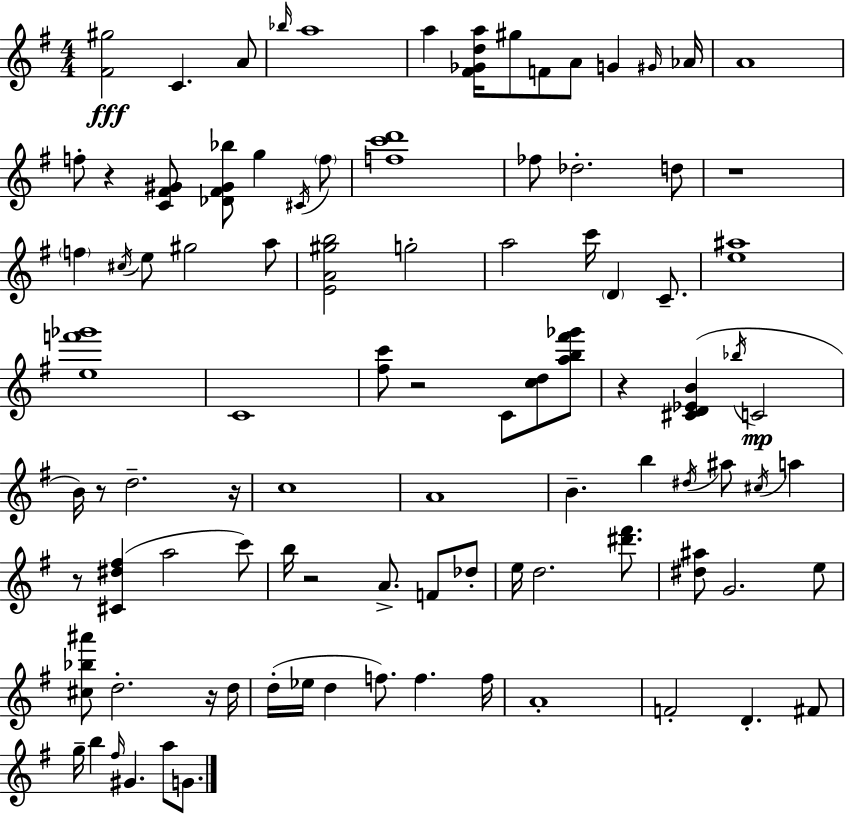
{
  \clef treble
  \numericTimeSignature
  \time 4/4
  \key e \minor
  <fis' gis''>2\fff c'4. a'8 | \grace { bes''16 } a''1 | a''4 <fis' ges' d'' a''>16 gis''8 f'8 a'8 g'4 \grace { gis'16 } aes'16 | a'1 | \break f''8-. r4 <c' fis' gis'>8 <des' fis' gis' bes''>8 g''4 \acciaccatura { cis'16 } \parenthesize f''8 | <f'' c''' d'''>1 | fes''8 des''2.-. d''8 | r1 | \break \parenthesize f''4 \acciaccatura { cis''16 } e''8 gis''2 a''8 | <e' a' gis'' b''>2 g''2-. | a''2 c'''16 \parenthesize d'4 c'8.-- | <e'' ais''>1 | \break <e'' f''' ges'''>1 | c'1 | <fis'' c'''>8 r2 c'8 <c'' d''>8 <a'' b'' fis''' ges'''>8 | r4 <cis' d' ees' b'>4( \acciaccatura { bes''16 } c'2\mp | \break b'16) r8 d''2.-- r16 | c''1 | a'1 | b'4.-- b''4 \acciaccatura { dis''16 } ais''8 \acciaccatura { cis''16 } a''4 | \break r8 <cis' dis'' fis''>4( a''2 c'''8) | b''16 r2 a'8.-> f'8 des''8-. | e''16 d''2. <dis''' fis'''>8. | <dis'' ais''>8 g'2. e''8 | \break <cis'' bes'' ais'''>8 d''2.-. r16 d''16 | d''16-.( ees''16 d''4 f''8.) f''4. f''16 | a'1-. | f'2-. d'4.-. fis'8 | \break g''16-- b''4 \grace { fis''16 } gis'4. a''8 g'8. | \bar "|."
}